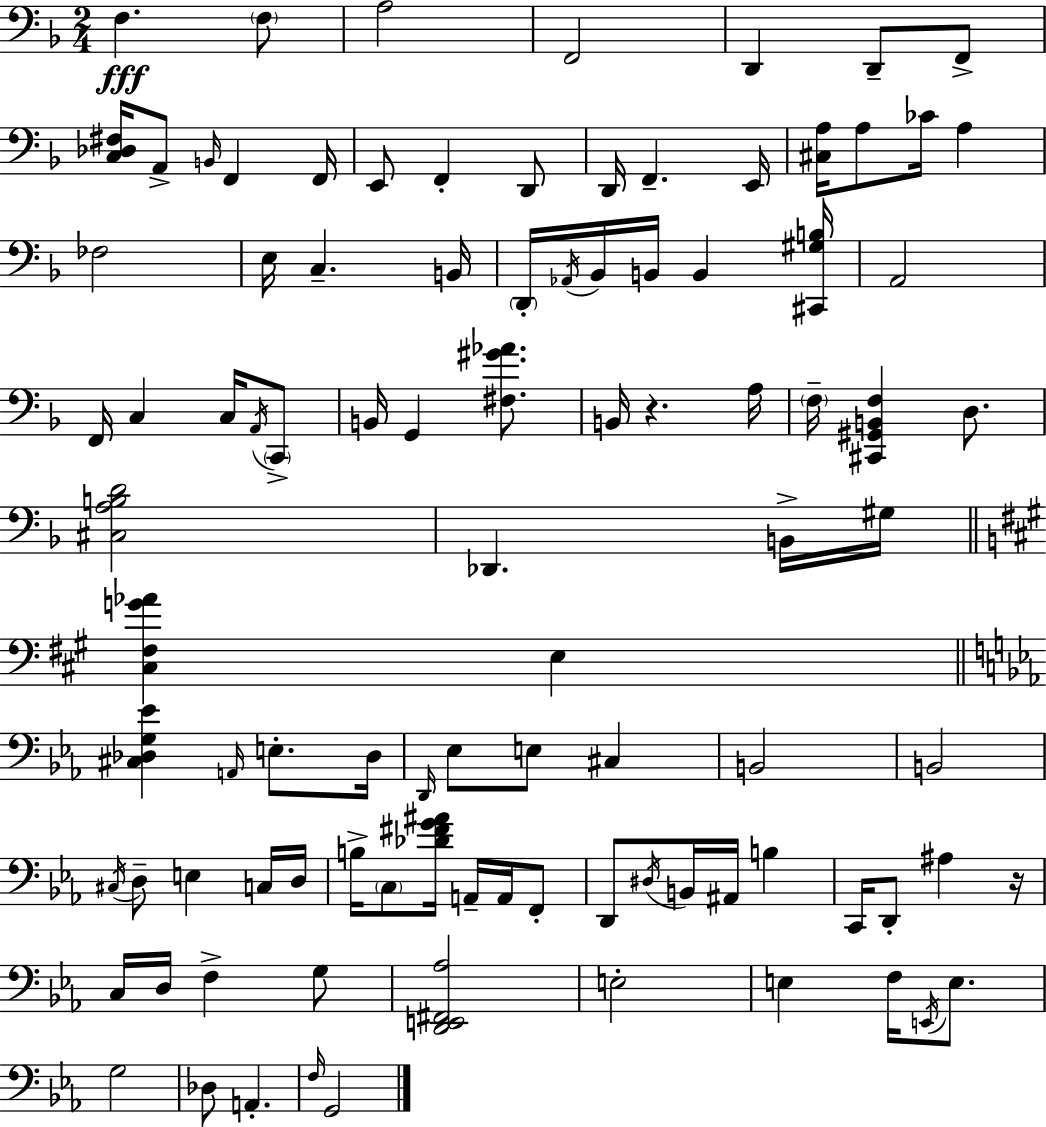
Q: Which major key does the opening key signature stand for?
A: F major